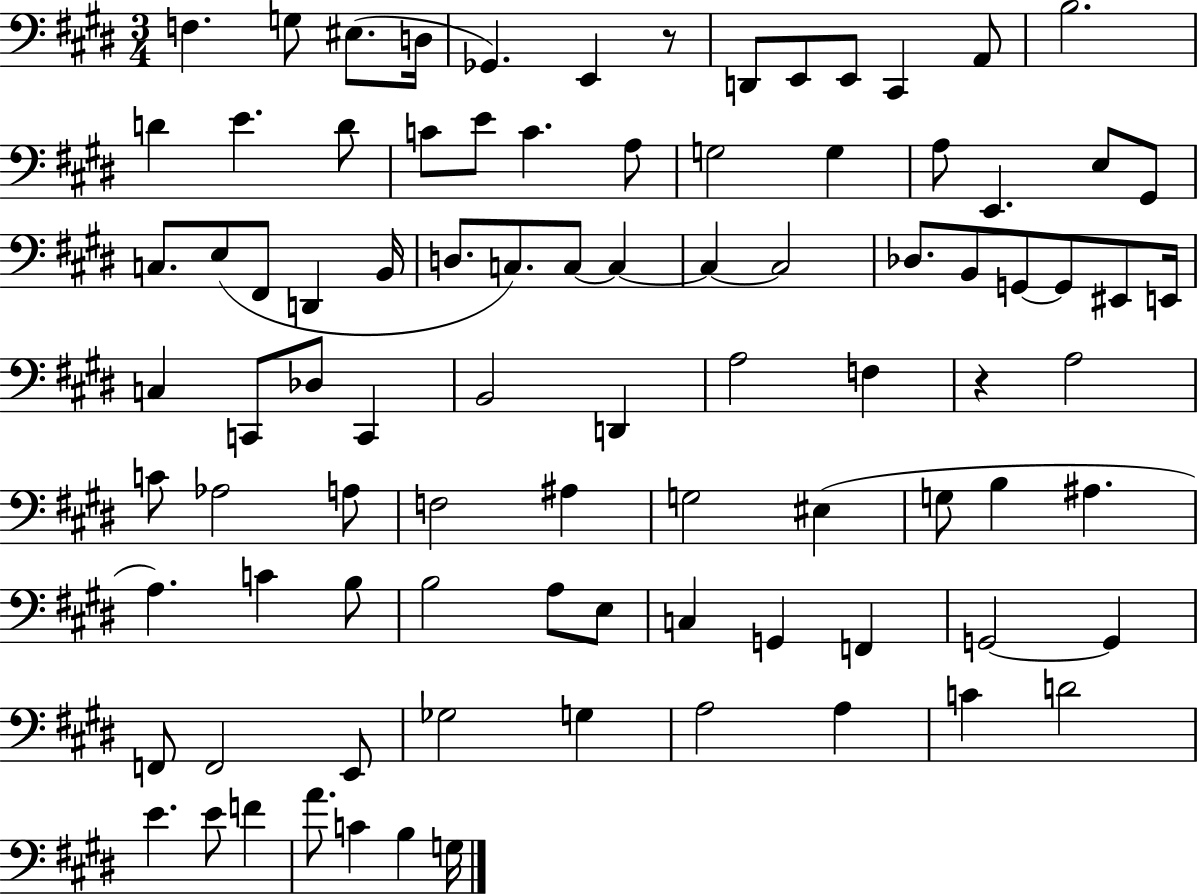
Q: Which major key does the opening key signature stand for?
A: E major